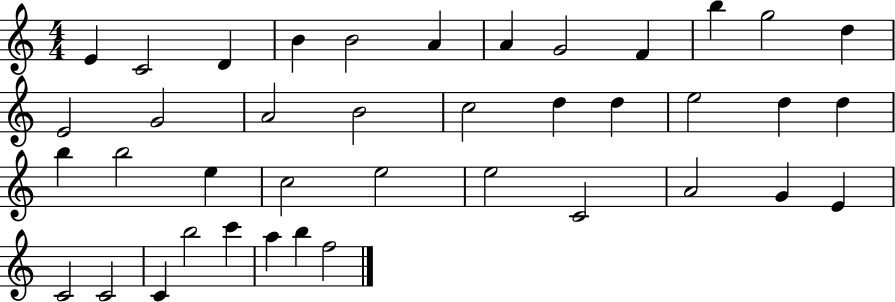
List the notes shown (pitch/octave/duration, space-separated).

E4/q C4/h D4/q B4/q B4/h A4/q A4/q G4/h F4/q B5/q G5/h D5/q E4/h G4/h A4/h B4/h C5/h D5/q D5/q E5/h D5/q D5/q B5/q B5/h E5/q C5/h E5/h E5/h C4/h A4/h G4/q E4/q C4/h C4/h C4/q B5/h C6/q A5/q B5/q F5/h